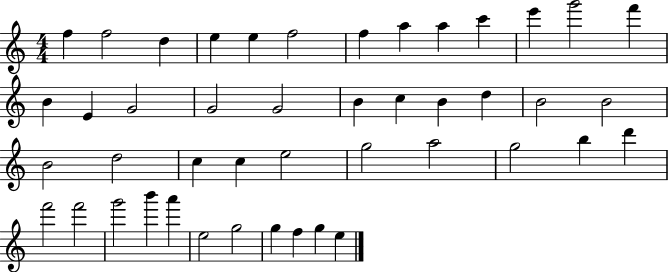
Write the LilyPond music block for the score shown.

{
  \clef treble
  \numericTimeSignature
  \time 4/4
  \key c \major
  f''4 f''2 d''4 | e''4 e''4 f''2 | f''4 a''4 a''4 c'''4 | e'''4 g'''2 f'''4 | \break b'4 e'4 g'2 | g'2 g'2 | b'4 c''4 b'4 d''4 | b'2 b'2 | \break b'2 d''2 | c''4 c''4 e''2 | g''2 a''2 | g''2 b''4 d'''4 | \break f'''2 f'''2 | g'''2 b'''4 a'''4 | e''2 g''2 | g''4 f''4 g''4 e''4 | \break \bar "|."
}